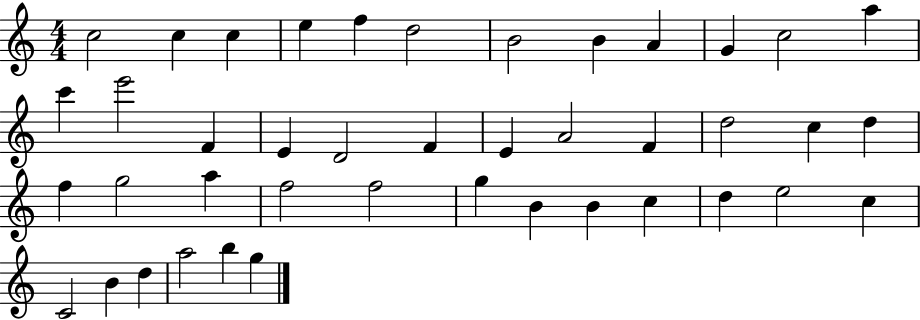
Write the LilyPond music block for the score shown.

{
  \clef treble
  \numericTimeSignature
  \time 4/4
  \key c \major
  c''2 c''4 c''4 | e''4 f''4 d''2 | b'2 b'4 a'4 | g'4 c''2 a''4 | \break c'''4 e'''2 f'4 | e'4 d'2 f'4 | e'4 a'2 f'4 | d''2 c''4 d''4 | \break f''4 g''2 a''4 | f''2 f''2 | g''4 b'4 b'4 c''4 | d''4 e''2 c''4 | \break c'2 b'4 d''4 | a''2 b''4 g''4 | \bar "|."
}